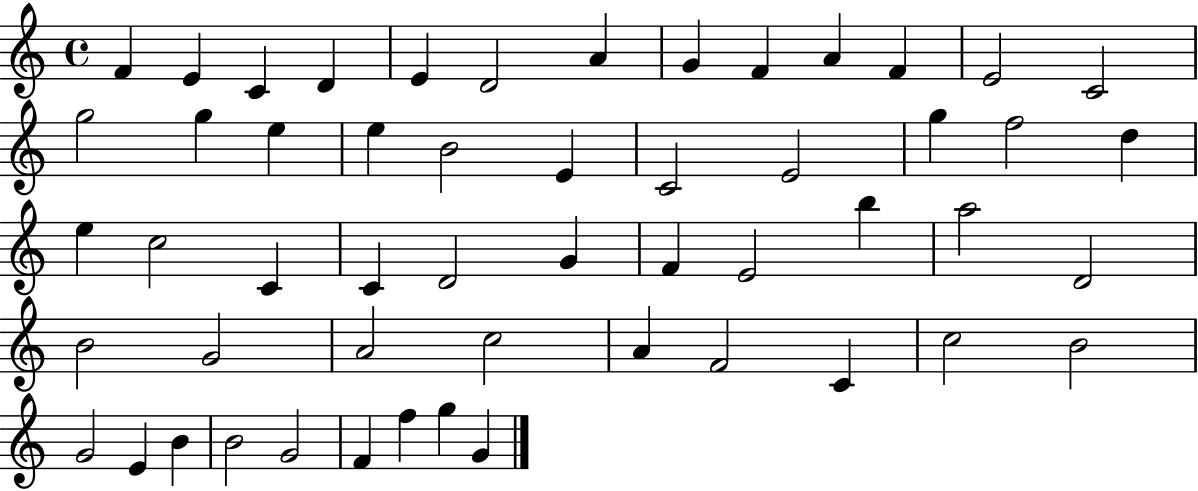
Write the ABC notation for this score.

X:1
T:
M:C
L:1/8
K:C
F2 E2 C2 D2 | E2 D4 A2 | G2 F2 A2 F2 | E4 C4 |
g4 g2 e2 | e2 B4 E2 | C4 E4 | g2 f4 d2 |
e2 c4 C2 | C2 D4 G2 | F2 E4 b2 | a4 D4 |
B4 G4 | A4 c4 | A2 F4 C2 | c4 B4 |
G4 E2 B2 | B4 G4 | F2 f2 g2 G2 |]